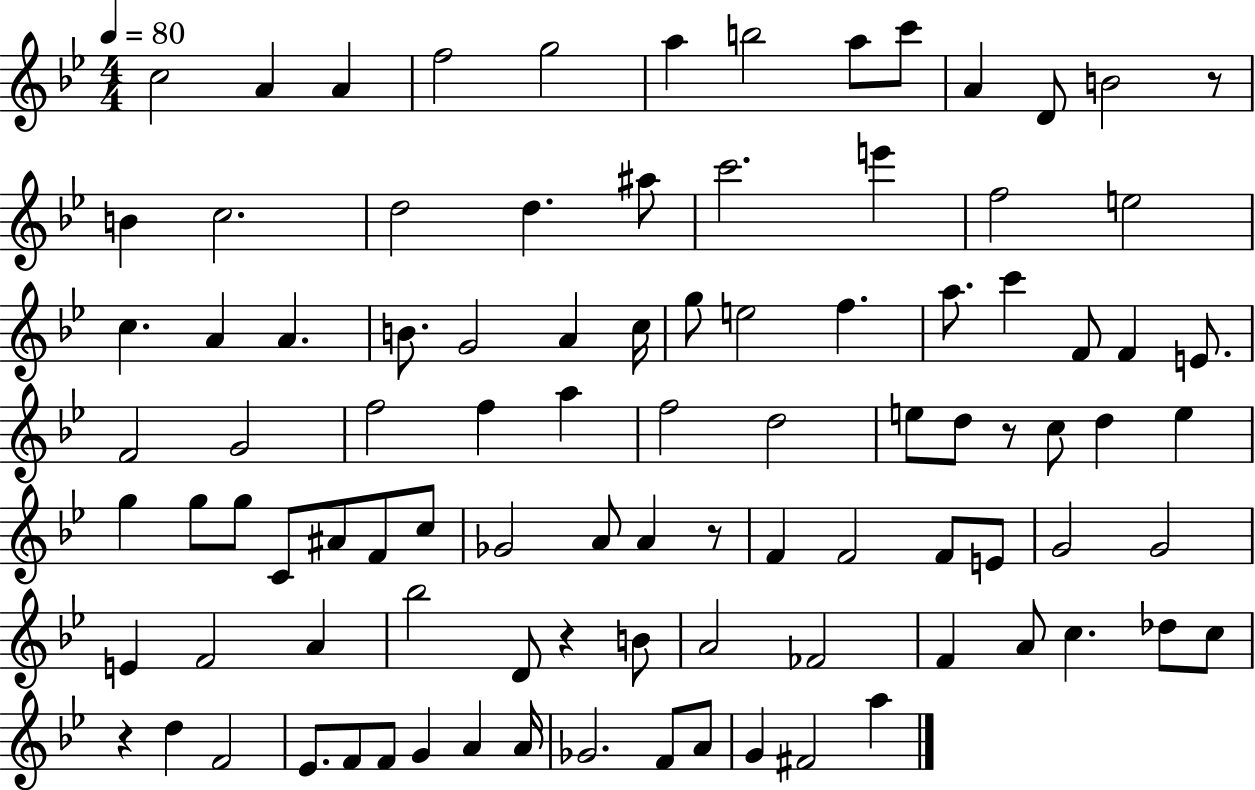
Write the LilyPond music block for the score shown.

{
  \clef treble
  \numericTimeSignature
  \time 4/4
  \key bes \major
  \tempo 4 = 80
  c''2 a'4 a'4 | f''2 g''2 | a''4 b''2 a''8 c'''8 | a'4 d'8 b'2 r8 | \break b'4 c''2. | d''2 d''4. ais''8 | c'''2. e'''4 | f''2 e''2 | \break c''4. a'4 a'4. | b'8. g'2 a'4 c''16 | g''8 e''2 f''4. | a''8. c'''4 f'8 f'4 e'8. | \break f'2 g'2 | f''2 f''4 a''4 | f''2 d''2 | e''8 d''8 r8 c''8 d''4 e''4 | \break g''4 g''8 g''8 c'8 ais'8 f'8 c''8 | ges'2 a'8 a'4 r8 | f'4 f'2 f'8 e'8 | g'2 g'2 | \break e'4 f'2 a'4 | bes''2 d'8 r4 b'8 | a'2 fes'2 | f'4 a'8 c''4. des''8 c''8 | \break r4 d''4 f'2 | ees'8. f'8 f'8 g'4 a'4 a'16 | ges'2. f'8 a'8 | g'4 fis'2 a''4 | \break \bar "|."
}